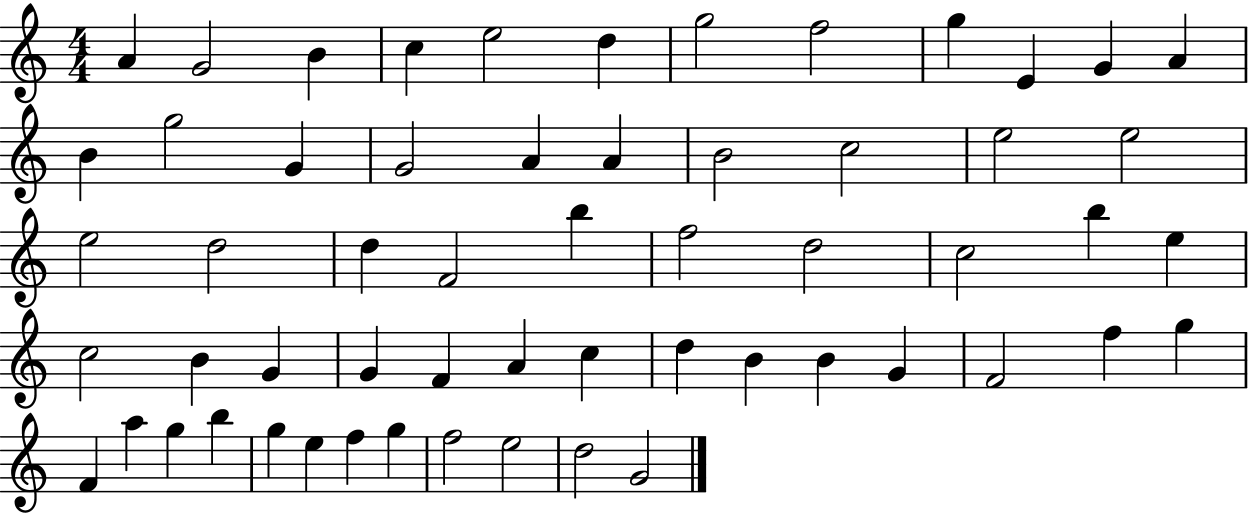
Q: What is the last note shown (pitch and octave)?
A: G4